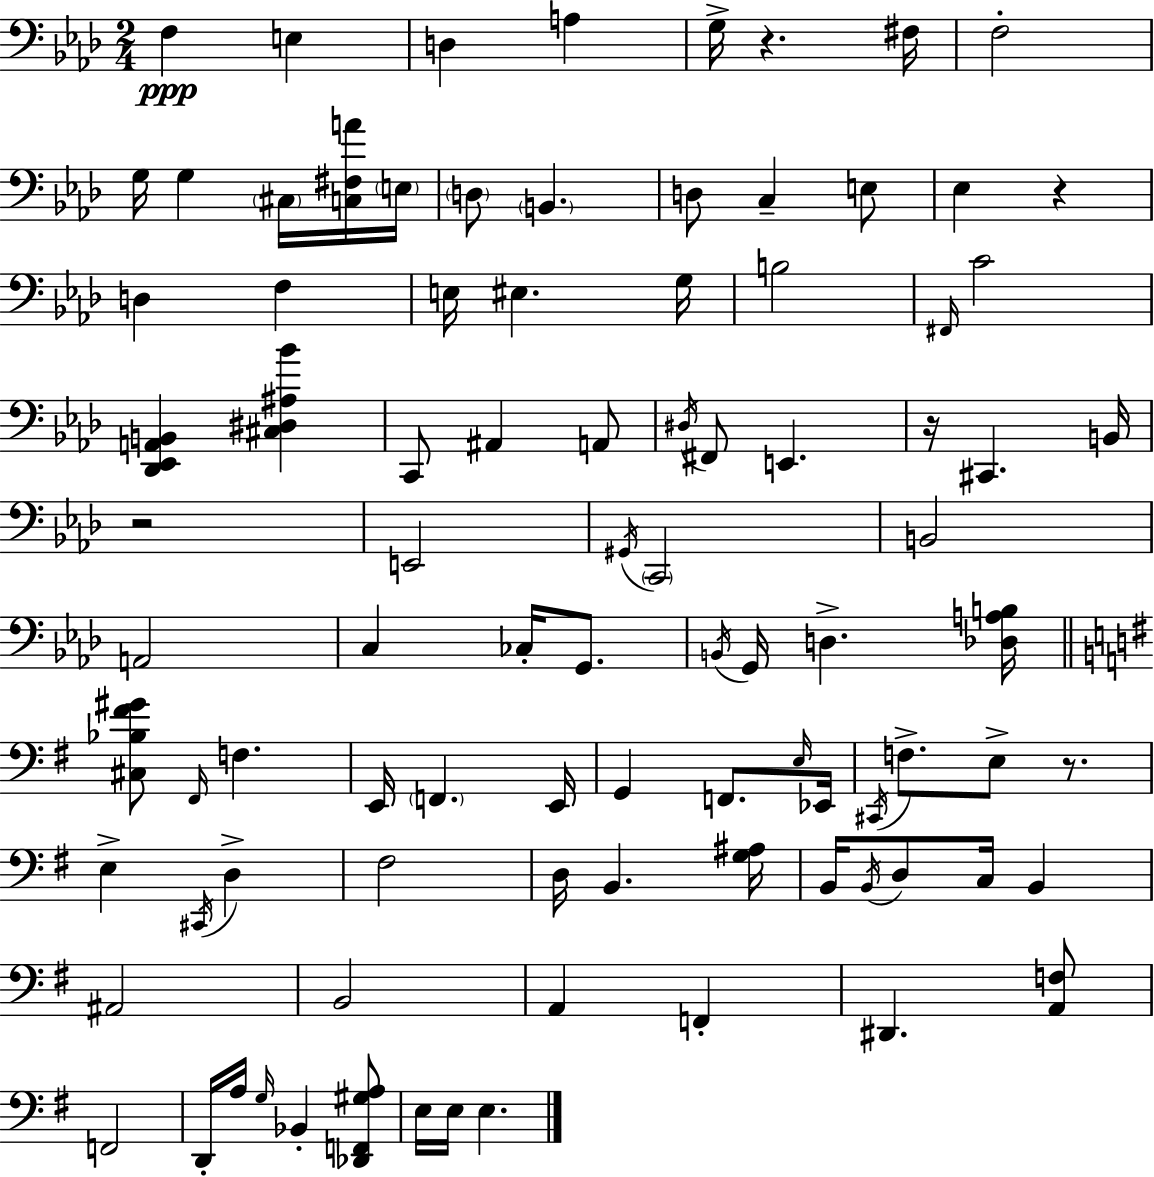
F3/q E3/q D3/q A3/q G3/s R/q. F#3/s F3/h G3/s G3/q C#3/s [C3,F#3,A4]/s E3/s D3/e B2/q. D3/e C3/q E3/e Eb3/q R/q D3/q F3/q E3/s E#3/q. G3/s B3/h {F#2/s} C4/h [Db2,Eb2,A2,B2]/q [C#3,D#3,A#3,Bb4]/q C2/e A#2/q A2/e {D#3/s} F#2/e E2/q. R/s C#2/q. B2/s R/h E2/h {G#2/s} C2/h B2/h A2/h C3/q Cb3/s G2/e. {B2/s} G2/s D3/q. [Db3,A3,B3]/s [C#3,Bb3,F#4,G#4]/e {F#2/s} F3/q. E2/s F2/q. E2/s G2/q F2/e. {E3/s} Eb2/s {C#2/s} F3/e. E3/e R/e. E3/q {C#2/s} D3/q F#3/h D3/s B2/q. [G3,A#3]/s B2/s {B2/s} D3/e C3/s B2/q A#2/h B2/h A2/q F2/q D#2/q. [A2,F3]/e F2/h D2/s A3/s {G3/s} Bb2/q [Db2,F2,G#3,A3]/e E3/s E3/s E3/q.